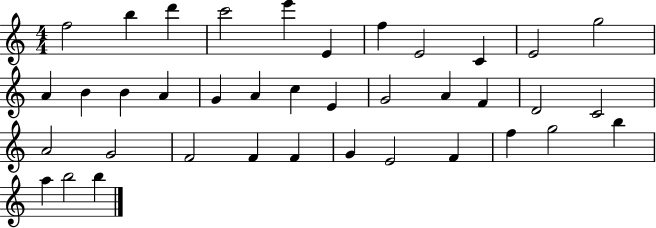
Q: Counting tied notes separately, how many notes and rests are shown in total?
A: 38